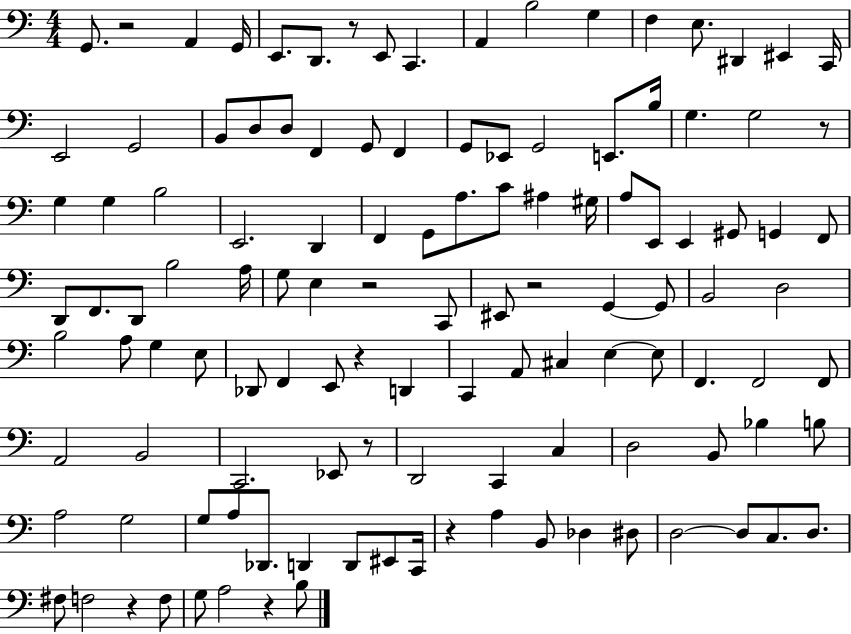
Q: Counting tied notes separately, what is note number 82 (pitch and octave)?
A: C2